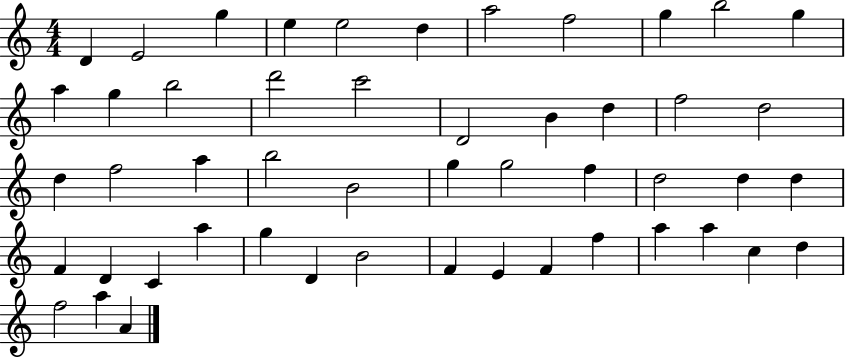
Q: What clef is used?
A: treble